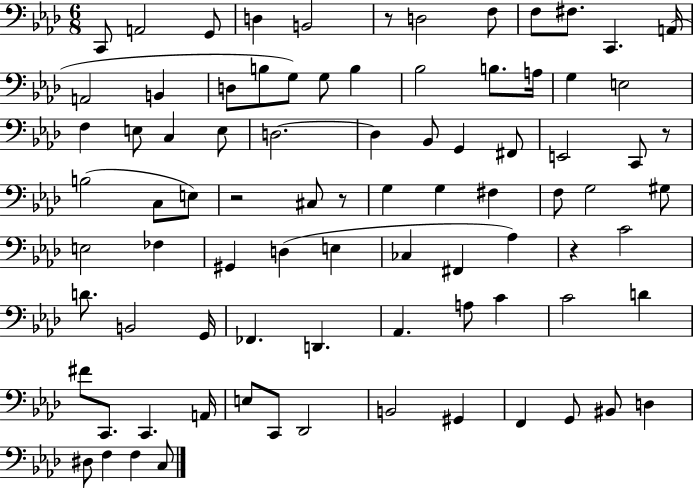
C2/e A2/h G2/e D3/q B2/h R/e D3/h F3/e F3/e F#3/e. C2/q. A2/s A2/h B2/q D3/e B3/e G3/e G3/e B3/q Bb3/h B3/e. A3/s G3/q E3/h F3/q E3/e C3/q E3/e D3/h. D3/q Bb2/e G2/q F#2/e E2/h C2/e R/e B3/h C3/e E3/e R/h C#3/e R/e G3/q G3/q F#3/q F3/e G3/h G#3/e E3/h Fb3/q G#2/q D3/q E3/q Cb3/q F#2/q Ab3/q R/q C4/h D4/e. B2/h G2/s Fb2/q. D2/q. Ab2/q. A3/e C4/q C4/h D4/q F#4/e C2/e. C2/q. A2/s E3/e C2/e Db2/h B2/h G#2/q F2/q G2/e B#2/e D3/q D#3/e F3/q F3/q C3/e